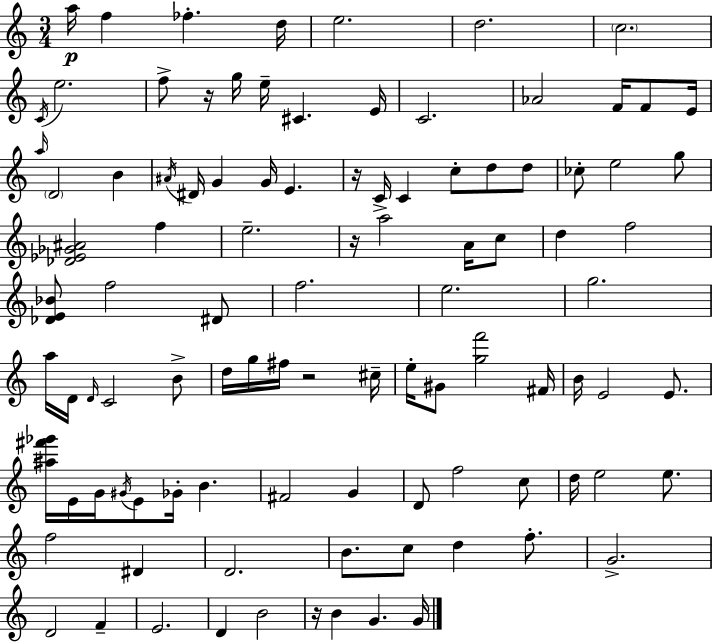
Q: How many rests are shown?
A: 5